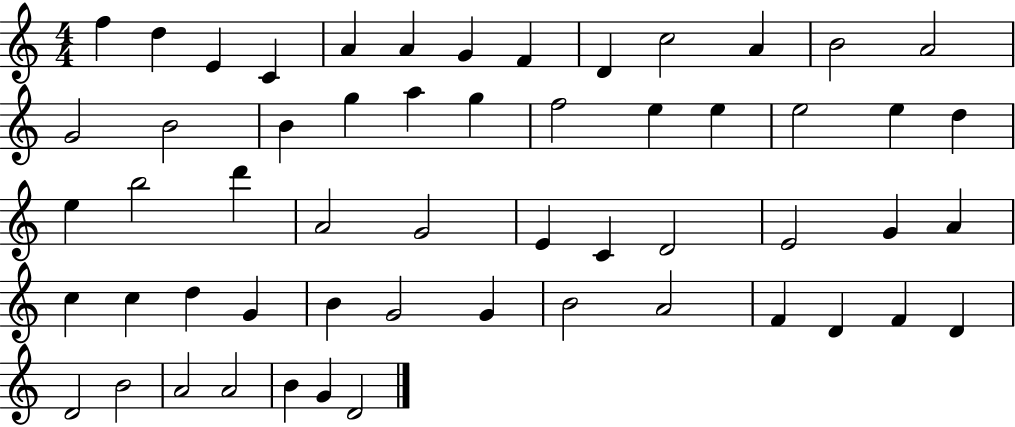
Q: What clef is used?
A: treble